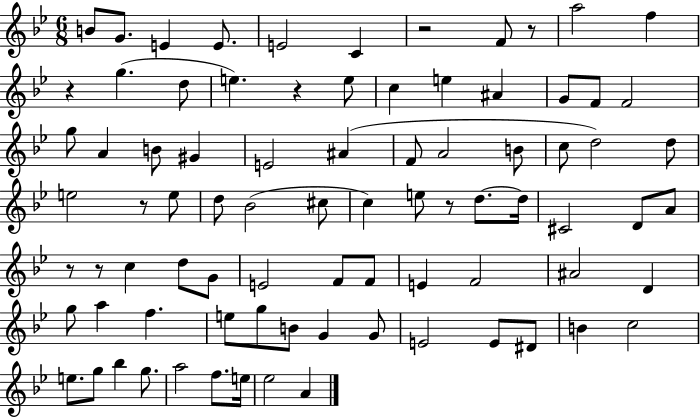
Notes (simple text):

B4/e G4/e. E4/q E4/e. E4/h C4/q R/h F4/e R/e A5/h F5/q R/q G5/q. D5/e E5/q. R/q E5/e C5/q E5/q A#4/q G4/e F4/e F4/h G5/e A4/q B4/e G#4/q E4/h A#4/q F4/e A4/h B4/e C5/e D5/h D5/e E5/h R/e E5/e D5/e Bb4/h C#5/e C5/q E5/e R/e D5/e. D5/s C#4/h D4/e A4/e R/e R/e C5/q D5/e G4/e E4/h F4/e F4/e E4/q F4/h A#4/h D4/q G5/e A5/q F5/q. E5/e G5/e B4/e G4/q G4/e E4/h E4/e D#4/e B4/q C5/h E5/e. G5/e Bb5/q G5/e. A5/h F5/e. E5/s Eb5/h A4/q